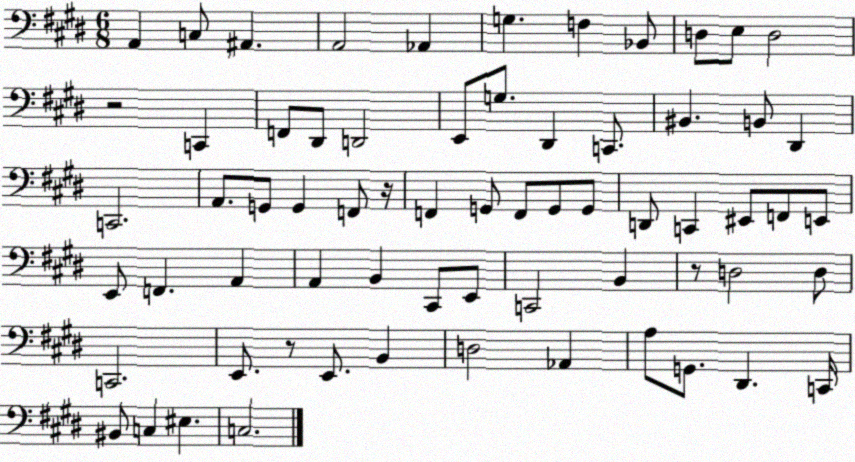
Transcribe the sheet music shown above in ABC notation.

X:1
T:
M:6/8
L:1/8
K:E clef=bass
A,,2 =C, ^A,,3 | A,,4 _A,,2 | =G,3 =F,2 _B,, | =D, E, =D,4 |
z4 =C,,2 | =F,, D,, =D,,4 | E,, =G,3/2 D,,2 =C,,3/2 | ^B,,3 =B,, D,,2 |
=C,,6 | A,,3/2 =G,, =G,,2 =F,, z/2 | =F,,2 =G,, =F,, =G,, =G,, | =D,, =C,,2 ^E,, =F,, =E,, |
E,, =F,,3 A,,2 | A,,2 B,,2 C,, E,, | =C,,4 B,,2 | z =D,4 =D, |
=C,,6 | E,,3/2 z E,,3/2 B,,2 | =D,4 _A,,2 | A, =G,,3/2 D,,3 =C,,/2 |
^B,, =C,2 ^E,3 | =C,6 |]